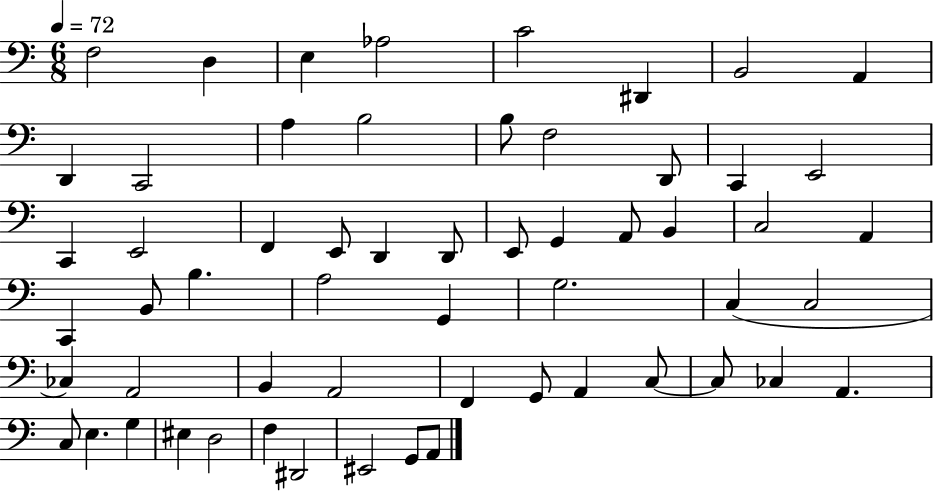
{
  \clef bass
  \numericTimeSignature
  \time 6/8
  \key c \major
  \tempo 4 = 72
  f2 d4 | e4 aes2 | c'2 dis,4 | b,2 a,4 | \break d,4 c,2 | a4 b2 | b8 f2 d,8 | c,4 e,2 | \break c,4 e,2 | f,4 e,8 d,4 d,8 | e,8 g,4 a,8 b,4 | c2 a,4 | \break c,4 b,8 b4. | a2 g,4 | g2. | c4( c2 | \break ces4) a,2 | b,4 a,2 | f,4 g,8 a,4 c8~ | c8 ces4 a,4. | \break c8 e4. g4 | eis4 d2 | f4 dis,2 | eis,2 g,8 a,8 | \break \bar "|."
}